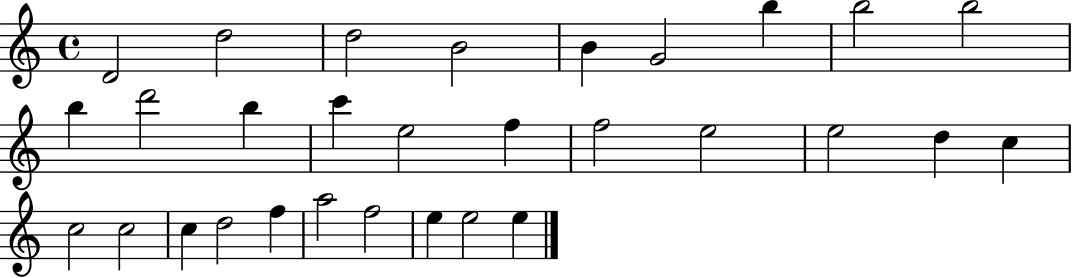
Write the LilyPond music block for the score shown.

{
  \clef treble
  \time 4/4
  \defaultTimeSignature
  \key c \major
  d'2 d''2 | d''2 b'2 | b'4 g'2 b''4 | b''2 b''2 | \break b''4 d'''2 b''4 | c'''4 e''2 f''4 | f''2 e''2 | e''2 d''4 c''4 | \break c''2 c''2 | c''4 d''2 f''4 | a''2 f''2 | e''4 e''2 e''4 | \break \bar "|."
}